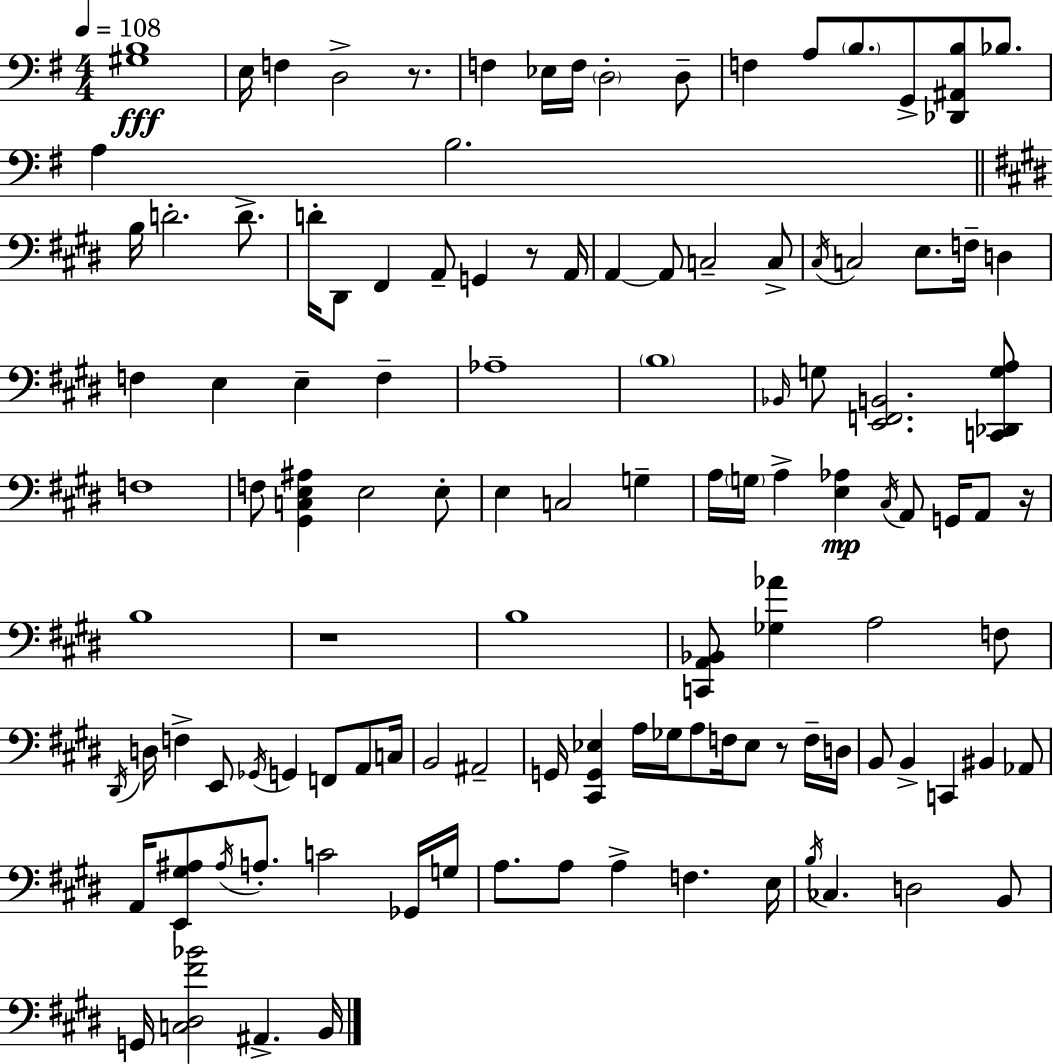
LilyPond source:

{
  \clef bass
  \numericTimeSignature
  \time 4/4
  \key e \minor
  \tempo 4 = 108
  <gis b>1\fff | e16 f4 d2-> r8. | f4 ees16 f16 \parenthesize d2-. d8-- | f4 a8 \parenthesize b8. g,8-> <des, ais, b>8 bes8. | \break a4 b2. | \bar "||" \break \key e \major b16 d'2.-. d'8.-> | d'16-. dis,8 fis,4 a,8-- g,4 r8 a,16 | a,4~ a,8 c2-- c8-> | \acciaccatura { cis16 } c2 e8. f16-- d4 | \break f4 e4 e4-- f4-- | aes1-- | \parenthesize b1 | \grace { bes,16 } g8 <e, f, b,>2. <c, des, g a>8 | \break f1 | f8 <gis, c e ais>4 e2 e8-. | e4 c2 g4-- | a16 \parenthesize g16 a4-> <e aes>4\mp \acciaccatura { cis16 } a,8 g,16 a,8 r16 | \break b1 | r1 | b1 | <c, a, bes,>8 <ges aes'>4 a2 f8 | \break \acciaccatura { dis,16 } d16 f4-> e,8 \acciaccatura { ges,16 } g,4 f,8 a,8 c16 | b,2 ais,2-- | g,16 <cis, g, ees>4 a16 ges16 a8 f16 ees8 r8 f16-- d16 | b,8 b,4-> c,4 bis,4 aes,8 | \break a,16 <e, gis ais>8 \acciaccatura { ais16 } a8.-. c'2 ges,16 g16 | a8. a8 a4-> f4. e16 | \acciaccatura { b16 } ces4. d2 b,8 | g,16 <c dis fis' bes'>2 ais,4.-> b,16 | \break \bar "|."
}